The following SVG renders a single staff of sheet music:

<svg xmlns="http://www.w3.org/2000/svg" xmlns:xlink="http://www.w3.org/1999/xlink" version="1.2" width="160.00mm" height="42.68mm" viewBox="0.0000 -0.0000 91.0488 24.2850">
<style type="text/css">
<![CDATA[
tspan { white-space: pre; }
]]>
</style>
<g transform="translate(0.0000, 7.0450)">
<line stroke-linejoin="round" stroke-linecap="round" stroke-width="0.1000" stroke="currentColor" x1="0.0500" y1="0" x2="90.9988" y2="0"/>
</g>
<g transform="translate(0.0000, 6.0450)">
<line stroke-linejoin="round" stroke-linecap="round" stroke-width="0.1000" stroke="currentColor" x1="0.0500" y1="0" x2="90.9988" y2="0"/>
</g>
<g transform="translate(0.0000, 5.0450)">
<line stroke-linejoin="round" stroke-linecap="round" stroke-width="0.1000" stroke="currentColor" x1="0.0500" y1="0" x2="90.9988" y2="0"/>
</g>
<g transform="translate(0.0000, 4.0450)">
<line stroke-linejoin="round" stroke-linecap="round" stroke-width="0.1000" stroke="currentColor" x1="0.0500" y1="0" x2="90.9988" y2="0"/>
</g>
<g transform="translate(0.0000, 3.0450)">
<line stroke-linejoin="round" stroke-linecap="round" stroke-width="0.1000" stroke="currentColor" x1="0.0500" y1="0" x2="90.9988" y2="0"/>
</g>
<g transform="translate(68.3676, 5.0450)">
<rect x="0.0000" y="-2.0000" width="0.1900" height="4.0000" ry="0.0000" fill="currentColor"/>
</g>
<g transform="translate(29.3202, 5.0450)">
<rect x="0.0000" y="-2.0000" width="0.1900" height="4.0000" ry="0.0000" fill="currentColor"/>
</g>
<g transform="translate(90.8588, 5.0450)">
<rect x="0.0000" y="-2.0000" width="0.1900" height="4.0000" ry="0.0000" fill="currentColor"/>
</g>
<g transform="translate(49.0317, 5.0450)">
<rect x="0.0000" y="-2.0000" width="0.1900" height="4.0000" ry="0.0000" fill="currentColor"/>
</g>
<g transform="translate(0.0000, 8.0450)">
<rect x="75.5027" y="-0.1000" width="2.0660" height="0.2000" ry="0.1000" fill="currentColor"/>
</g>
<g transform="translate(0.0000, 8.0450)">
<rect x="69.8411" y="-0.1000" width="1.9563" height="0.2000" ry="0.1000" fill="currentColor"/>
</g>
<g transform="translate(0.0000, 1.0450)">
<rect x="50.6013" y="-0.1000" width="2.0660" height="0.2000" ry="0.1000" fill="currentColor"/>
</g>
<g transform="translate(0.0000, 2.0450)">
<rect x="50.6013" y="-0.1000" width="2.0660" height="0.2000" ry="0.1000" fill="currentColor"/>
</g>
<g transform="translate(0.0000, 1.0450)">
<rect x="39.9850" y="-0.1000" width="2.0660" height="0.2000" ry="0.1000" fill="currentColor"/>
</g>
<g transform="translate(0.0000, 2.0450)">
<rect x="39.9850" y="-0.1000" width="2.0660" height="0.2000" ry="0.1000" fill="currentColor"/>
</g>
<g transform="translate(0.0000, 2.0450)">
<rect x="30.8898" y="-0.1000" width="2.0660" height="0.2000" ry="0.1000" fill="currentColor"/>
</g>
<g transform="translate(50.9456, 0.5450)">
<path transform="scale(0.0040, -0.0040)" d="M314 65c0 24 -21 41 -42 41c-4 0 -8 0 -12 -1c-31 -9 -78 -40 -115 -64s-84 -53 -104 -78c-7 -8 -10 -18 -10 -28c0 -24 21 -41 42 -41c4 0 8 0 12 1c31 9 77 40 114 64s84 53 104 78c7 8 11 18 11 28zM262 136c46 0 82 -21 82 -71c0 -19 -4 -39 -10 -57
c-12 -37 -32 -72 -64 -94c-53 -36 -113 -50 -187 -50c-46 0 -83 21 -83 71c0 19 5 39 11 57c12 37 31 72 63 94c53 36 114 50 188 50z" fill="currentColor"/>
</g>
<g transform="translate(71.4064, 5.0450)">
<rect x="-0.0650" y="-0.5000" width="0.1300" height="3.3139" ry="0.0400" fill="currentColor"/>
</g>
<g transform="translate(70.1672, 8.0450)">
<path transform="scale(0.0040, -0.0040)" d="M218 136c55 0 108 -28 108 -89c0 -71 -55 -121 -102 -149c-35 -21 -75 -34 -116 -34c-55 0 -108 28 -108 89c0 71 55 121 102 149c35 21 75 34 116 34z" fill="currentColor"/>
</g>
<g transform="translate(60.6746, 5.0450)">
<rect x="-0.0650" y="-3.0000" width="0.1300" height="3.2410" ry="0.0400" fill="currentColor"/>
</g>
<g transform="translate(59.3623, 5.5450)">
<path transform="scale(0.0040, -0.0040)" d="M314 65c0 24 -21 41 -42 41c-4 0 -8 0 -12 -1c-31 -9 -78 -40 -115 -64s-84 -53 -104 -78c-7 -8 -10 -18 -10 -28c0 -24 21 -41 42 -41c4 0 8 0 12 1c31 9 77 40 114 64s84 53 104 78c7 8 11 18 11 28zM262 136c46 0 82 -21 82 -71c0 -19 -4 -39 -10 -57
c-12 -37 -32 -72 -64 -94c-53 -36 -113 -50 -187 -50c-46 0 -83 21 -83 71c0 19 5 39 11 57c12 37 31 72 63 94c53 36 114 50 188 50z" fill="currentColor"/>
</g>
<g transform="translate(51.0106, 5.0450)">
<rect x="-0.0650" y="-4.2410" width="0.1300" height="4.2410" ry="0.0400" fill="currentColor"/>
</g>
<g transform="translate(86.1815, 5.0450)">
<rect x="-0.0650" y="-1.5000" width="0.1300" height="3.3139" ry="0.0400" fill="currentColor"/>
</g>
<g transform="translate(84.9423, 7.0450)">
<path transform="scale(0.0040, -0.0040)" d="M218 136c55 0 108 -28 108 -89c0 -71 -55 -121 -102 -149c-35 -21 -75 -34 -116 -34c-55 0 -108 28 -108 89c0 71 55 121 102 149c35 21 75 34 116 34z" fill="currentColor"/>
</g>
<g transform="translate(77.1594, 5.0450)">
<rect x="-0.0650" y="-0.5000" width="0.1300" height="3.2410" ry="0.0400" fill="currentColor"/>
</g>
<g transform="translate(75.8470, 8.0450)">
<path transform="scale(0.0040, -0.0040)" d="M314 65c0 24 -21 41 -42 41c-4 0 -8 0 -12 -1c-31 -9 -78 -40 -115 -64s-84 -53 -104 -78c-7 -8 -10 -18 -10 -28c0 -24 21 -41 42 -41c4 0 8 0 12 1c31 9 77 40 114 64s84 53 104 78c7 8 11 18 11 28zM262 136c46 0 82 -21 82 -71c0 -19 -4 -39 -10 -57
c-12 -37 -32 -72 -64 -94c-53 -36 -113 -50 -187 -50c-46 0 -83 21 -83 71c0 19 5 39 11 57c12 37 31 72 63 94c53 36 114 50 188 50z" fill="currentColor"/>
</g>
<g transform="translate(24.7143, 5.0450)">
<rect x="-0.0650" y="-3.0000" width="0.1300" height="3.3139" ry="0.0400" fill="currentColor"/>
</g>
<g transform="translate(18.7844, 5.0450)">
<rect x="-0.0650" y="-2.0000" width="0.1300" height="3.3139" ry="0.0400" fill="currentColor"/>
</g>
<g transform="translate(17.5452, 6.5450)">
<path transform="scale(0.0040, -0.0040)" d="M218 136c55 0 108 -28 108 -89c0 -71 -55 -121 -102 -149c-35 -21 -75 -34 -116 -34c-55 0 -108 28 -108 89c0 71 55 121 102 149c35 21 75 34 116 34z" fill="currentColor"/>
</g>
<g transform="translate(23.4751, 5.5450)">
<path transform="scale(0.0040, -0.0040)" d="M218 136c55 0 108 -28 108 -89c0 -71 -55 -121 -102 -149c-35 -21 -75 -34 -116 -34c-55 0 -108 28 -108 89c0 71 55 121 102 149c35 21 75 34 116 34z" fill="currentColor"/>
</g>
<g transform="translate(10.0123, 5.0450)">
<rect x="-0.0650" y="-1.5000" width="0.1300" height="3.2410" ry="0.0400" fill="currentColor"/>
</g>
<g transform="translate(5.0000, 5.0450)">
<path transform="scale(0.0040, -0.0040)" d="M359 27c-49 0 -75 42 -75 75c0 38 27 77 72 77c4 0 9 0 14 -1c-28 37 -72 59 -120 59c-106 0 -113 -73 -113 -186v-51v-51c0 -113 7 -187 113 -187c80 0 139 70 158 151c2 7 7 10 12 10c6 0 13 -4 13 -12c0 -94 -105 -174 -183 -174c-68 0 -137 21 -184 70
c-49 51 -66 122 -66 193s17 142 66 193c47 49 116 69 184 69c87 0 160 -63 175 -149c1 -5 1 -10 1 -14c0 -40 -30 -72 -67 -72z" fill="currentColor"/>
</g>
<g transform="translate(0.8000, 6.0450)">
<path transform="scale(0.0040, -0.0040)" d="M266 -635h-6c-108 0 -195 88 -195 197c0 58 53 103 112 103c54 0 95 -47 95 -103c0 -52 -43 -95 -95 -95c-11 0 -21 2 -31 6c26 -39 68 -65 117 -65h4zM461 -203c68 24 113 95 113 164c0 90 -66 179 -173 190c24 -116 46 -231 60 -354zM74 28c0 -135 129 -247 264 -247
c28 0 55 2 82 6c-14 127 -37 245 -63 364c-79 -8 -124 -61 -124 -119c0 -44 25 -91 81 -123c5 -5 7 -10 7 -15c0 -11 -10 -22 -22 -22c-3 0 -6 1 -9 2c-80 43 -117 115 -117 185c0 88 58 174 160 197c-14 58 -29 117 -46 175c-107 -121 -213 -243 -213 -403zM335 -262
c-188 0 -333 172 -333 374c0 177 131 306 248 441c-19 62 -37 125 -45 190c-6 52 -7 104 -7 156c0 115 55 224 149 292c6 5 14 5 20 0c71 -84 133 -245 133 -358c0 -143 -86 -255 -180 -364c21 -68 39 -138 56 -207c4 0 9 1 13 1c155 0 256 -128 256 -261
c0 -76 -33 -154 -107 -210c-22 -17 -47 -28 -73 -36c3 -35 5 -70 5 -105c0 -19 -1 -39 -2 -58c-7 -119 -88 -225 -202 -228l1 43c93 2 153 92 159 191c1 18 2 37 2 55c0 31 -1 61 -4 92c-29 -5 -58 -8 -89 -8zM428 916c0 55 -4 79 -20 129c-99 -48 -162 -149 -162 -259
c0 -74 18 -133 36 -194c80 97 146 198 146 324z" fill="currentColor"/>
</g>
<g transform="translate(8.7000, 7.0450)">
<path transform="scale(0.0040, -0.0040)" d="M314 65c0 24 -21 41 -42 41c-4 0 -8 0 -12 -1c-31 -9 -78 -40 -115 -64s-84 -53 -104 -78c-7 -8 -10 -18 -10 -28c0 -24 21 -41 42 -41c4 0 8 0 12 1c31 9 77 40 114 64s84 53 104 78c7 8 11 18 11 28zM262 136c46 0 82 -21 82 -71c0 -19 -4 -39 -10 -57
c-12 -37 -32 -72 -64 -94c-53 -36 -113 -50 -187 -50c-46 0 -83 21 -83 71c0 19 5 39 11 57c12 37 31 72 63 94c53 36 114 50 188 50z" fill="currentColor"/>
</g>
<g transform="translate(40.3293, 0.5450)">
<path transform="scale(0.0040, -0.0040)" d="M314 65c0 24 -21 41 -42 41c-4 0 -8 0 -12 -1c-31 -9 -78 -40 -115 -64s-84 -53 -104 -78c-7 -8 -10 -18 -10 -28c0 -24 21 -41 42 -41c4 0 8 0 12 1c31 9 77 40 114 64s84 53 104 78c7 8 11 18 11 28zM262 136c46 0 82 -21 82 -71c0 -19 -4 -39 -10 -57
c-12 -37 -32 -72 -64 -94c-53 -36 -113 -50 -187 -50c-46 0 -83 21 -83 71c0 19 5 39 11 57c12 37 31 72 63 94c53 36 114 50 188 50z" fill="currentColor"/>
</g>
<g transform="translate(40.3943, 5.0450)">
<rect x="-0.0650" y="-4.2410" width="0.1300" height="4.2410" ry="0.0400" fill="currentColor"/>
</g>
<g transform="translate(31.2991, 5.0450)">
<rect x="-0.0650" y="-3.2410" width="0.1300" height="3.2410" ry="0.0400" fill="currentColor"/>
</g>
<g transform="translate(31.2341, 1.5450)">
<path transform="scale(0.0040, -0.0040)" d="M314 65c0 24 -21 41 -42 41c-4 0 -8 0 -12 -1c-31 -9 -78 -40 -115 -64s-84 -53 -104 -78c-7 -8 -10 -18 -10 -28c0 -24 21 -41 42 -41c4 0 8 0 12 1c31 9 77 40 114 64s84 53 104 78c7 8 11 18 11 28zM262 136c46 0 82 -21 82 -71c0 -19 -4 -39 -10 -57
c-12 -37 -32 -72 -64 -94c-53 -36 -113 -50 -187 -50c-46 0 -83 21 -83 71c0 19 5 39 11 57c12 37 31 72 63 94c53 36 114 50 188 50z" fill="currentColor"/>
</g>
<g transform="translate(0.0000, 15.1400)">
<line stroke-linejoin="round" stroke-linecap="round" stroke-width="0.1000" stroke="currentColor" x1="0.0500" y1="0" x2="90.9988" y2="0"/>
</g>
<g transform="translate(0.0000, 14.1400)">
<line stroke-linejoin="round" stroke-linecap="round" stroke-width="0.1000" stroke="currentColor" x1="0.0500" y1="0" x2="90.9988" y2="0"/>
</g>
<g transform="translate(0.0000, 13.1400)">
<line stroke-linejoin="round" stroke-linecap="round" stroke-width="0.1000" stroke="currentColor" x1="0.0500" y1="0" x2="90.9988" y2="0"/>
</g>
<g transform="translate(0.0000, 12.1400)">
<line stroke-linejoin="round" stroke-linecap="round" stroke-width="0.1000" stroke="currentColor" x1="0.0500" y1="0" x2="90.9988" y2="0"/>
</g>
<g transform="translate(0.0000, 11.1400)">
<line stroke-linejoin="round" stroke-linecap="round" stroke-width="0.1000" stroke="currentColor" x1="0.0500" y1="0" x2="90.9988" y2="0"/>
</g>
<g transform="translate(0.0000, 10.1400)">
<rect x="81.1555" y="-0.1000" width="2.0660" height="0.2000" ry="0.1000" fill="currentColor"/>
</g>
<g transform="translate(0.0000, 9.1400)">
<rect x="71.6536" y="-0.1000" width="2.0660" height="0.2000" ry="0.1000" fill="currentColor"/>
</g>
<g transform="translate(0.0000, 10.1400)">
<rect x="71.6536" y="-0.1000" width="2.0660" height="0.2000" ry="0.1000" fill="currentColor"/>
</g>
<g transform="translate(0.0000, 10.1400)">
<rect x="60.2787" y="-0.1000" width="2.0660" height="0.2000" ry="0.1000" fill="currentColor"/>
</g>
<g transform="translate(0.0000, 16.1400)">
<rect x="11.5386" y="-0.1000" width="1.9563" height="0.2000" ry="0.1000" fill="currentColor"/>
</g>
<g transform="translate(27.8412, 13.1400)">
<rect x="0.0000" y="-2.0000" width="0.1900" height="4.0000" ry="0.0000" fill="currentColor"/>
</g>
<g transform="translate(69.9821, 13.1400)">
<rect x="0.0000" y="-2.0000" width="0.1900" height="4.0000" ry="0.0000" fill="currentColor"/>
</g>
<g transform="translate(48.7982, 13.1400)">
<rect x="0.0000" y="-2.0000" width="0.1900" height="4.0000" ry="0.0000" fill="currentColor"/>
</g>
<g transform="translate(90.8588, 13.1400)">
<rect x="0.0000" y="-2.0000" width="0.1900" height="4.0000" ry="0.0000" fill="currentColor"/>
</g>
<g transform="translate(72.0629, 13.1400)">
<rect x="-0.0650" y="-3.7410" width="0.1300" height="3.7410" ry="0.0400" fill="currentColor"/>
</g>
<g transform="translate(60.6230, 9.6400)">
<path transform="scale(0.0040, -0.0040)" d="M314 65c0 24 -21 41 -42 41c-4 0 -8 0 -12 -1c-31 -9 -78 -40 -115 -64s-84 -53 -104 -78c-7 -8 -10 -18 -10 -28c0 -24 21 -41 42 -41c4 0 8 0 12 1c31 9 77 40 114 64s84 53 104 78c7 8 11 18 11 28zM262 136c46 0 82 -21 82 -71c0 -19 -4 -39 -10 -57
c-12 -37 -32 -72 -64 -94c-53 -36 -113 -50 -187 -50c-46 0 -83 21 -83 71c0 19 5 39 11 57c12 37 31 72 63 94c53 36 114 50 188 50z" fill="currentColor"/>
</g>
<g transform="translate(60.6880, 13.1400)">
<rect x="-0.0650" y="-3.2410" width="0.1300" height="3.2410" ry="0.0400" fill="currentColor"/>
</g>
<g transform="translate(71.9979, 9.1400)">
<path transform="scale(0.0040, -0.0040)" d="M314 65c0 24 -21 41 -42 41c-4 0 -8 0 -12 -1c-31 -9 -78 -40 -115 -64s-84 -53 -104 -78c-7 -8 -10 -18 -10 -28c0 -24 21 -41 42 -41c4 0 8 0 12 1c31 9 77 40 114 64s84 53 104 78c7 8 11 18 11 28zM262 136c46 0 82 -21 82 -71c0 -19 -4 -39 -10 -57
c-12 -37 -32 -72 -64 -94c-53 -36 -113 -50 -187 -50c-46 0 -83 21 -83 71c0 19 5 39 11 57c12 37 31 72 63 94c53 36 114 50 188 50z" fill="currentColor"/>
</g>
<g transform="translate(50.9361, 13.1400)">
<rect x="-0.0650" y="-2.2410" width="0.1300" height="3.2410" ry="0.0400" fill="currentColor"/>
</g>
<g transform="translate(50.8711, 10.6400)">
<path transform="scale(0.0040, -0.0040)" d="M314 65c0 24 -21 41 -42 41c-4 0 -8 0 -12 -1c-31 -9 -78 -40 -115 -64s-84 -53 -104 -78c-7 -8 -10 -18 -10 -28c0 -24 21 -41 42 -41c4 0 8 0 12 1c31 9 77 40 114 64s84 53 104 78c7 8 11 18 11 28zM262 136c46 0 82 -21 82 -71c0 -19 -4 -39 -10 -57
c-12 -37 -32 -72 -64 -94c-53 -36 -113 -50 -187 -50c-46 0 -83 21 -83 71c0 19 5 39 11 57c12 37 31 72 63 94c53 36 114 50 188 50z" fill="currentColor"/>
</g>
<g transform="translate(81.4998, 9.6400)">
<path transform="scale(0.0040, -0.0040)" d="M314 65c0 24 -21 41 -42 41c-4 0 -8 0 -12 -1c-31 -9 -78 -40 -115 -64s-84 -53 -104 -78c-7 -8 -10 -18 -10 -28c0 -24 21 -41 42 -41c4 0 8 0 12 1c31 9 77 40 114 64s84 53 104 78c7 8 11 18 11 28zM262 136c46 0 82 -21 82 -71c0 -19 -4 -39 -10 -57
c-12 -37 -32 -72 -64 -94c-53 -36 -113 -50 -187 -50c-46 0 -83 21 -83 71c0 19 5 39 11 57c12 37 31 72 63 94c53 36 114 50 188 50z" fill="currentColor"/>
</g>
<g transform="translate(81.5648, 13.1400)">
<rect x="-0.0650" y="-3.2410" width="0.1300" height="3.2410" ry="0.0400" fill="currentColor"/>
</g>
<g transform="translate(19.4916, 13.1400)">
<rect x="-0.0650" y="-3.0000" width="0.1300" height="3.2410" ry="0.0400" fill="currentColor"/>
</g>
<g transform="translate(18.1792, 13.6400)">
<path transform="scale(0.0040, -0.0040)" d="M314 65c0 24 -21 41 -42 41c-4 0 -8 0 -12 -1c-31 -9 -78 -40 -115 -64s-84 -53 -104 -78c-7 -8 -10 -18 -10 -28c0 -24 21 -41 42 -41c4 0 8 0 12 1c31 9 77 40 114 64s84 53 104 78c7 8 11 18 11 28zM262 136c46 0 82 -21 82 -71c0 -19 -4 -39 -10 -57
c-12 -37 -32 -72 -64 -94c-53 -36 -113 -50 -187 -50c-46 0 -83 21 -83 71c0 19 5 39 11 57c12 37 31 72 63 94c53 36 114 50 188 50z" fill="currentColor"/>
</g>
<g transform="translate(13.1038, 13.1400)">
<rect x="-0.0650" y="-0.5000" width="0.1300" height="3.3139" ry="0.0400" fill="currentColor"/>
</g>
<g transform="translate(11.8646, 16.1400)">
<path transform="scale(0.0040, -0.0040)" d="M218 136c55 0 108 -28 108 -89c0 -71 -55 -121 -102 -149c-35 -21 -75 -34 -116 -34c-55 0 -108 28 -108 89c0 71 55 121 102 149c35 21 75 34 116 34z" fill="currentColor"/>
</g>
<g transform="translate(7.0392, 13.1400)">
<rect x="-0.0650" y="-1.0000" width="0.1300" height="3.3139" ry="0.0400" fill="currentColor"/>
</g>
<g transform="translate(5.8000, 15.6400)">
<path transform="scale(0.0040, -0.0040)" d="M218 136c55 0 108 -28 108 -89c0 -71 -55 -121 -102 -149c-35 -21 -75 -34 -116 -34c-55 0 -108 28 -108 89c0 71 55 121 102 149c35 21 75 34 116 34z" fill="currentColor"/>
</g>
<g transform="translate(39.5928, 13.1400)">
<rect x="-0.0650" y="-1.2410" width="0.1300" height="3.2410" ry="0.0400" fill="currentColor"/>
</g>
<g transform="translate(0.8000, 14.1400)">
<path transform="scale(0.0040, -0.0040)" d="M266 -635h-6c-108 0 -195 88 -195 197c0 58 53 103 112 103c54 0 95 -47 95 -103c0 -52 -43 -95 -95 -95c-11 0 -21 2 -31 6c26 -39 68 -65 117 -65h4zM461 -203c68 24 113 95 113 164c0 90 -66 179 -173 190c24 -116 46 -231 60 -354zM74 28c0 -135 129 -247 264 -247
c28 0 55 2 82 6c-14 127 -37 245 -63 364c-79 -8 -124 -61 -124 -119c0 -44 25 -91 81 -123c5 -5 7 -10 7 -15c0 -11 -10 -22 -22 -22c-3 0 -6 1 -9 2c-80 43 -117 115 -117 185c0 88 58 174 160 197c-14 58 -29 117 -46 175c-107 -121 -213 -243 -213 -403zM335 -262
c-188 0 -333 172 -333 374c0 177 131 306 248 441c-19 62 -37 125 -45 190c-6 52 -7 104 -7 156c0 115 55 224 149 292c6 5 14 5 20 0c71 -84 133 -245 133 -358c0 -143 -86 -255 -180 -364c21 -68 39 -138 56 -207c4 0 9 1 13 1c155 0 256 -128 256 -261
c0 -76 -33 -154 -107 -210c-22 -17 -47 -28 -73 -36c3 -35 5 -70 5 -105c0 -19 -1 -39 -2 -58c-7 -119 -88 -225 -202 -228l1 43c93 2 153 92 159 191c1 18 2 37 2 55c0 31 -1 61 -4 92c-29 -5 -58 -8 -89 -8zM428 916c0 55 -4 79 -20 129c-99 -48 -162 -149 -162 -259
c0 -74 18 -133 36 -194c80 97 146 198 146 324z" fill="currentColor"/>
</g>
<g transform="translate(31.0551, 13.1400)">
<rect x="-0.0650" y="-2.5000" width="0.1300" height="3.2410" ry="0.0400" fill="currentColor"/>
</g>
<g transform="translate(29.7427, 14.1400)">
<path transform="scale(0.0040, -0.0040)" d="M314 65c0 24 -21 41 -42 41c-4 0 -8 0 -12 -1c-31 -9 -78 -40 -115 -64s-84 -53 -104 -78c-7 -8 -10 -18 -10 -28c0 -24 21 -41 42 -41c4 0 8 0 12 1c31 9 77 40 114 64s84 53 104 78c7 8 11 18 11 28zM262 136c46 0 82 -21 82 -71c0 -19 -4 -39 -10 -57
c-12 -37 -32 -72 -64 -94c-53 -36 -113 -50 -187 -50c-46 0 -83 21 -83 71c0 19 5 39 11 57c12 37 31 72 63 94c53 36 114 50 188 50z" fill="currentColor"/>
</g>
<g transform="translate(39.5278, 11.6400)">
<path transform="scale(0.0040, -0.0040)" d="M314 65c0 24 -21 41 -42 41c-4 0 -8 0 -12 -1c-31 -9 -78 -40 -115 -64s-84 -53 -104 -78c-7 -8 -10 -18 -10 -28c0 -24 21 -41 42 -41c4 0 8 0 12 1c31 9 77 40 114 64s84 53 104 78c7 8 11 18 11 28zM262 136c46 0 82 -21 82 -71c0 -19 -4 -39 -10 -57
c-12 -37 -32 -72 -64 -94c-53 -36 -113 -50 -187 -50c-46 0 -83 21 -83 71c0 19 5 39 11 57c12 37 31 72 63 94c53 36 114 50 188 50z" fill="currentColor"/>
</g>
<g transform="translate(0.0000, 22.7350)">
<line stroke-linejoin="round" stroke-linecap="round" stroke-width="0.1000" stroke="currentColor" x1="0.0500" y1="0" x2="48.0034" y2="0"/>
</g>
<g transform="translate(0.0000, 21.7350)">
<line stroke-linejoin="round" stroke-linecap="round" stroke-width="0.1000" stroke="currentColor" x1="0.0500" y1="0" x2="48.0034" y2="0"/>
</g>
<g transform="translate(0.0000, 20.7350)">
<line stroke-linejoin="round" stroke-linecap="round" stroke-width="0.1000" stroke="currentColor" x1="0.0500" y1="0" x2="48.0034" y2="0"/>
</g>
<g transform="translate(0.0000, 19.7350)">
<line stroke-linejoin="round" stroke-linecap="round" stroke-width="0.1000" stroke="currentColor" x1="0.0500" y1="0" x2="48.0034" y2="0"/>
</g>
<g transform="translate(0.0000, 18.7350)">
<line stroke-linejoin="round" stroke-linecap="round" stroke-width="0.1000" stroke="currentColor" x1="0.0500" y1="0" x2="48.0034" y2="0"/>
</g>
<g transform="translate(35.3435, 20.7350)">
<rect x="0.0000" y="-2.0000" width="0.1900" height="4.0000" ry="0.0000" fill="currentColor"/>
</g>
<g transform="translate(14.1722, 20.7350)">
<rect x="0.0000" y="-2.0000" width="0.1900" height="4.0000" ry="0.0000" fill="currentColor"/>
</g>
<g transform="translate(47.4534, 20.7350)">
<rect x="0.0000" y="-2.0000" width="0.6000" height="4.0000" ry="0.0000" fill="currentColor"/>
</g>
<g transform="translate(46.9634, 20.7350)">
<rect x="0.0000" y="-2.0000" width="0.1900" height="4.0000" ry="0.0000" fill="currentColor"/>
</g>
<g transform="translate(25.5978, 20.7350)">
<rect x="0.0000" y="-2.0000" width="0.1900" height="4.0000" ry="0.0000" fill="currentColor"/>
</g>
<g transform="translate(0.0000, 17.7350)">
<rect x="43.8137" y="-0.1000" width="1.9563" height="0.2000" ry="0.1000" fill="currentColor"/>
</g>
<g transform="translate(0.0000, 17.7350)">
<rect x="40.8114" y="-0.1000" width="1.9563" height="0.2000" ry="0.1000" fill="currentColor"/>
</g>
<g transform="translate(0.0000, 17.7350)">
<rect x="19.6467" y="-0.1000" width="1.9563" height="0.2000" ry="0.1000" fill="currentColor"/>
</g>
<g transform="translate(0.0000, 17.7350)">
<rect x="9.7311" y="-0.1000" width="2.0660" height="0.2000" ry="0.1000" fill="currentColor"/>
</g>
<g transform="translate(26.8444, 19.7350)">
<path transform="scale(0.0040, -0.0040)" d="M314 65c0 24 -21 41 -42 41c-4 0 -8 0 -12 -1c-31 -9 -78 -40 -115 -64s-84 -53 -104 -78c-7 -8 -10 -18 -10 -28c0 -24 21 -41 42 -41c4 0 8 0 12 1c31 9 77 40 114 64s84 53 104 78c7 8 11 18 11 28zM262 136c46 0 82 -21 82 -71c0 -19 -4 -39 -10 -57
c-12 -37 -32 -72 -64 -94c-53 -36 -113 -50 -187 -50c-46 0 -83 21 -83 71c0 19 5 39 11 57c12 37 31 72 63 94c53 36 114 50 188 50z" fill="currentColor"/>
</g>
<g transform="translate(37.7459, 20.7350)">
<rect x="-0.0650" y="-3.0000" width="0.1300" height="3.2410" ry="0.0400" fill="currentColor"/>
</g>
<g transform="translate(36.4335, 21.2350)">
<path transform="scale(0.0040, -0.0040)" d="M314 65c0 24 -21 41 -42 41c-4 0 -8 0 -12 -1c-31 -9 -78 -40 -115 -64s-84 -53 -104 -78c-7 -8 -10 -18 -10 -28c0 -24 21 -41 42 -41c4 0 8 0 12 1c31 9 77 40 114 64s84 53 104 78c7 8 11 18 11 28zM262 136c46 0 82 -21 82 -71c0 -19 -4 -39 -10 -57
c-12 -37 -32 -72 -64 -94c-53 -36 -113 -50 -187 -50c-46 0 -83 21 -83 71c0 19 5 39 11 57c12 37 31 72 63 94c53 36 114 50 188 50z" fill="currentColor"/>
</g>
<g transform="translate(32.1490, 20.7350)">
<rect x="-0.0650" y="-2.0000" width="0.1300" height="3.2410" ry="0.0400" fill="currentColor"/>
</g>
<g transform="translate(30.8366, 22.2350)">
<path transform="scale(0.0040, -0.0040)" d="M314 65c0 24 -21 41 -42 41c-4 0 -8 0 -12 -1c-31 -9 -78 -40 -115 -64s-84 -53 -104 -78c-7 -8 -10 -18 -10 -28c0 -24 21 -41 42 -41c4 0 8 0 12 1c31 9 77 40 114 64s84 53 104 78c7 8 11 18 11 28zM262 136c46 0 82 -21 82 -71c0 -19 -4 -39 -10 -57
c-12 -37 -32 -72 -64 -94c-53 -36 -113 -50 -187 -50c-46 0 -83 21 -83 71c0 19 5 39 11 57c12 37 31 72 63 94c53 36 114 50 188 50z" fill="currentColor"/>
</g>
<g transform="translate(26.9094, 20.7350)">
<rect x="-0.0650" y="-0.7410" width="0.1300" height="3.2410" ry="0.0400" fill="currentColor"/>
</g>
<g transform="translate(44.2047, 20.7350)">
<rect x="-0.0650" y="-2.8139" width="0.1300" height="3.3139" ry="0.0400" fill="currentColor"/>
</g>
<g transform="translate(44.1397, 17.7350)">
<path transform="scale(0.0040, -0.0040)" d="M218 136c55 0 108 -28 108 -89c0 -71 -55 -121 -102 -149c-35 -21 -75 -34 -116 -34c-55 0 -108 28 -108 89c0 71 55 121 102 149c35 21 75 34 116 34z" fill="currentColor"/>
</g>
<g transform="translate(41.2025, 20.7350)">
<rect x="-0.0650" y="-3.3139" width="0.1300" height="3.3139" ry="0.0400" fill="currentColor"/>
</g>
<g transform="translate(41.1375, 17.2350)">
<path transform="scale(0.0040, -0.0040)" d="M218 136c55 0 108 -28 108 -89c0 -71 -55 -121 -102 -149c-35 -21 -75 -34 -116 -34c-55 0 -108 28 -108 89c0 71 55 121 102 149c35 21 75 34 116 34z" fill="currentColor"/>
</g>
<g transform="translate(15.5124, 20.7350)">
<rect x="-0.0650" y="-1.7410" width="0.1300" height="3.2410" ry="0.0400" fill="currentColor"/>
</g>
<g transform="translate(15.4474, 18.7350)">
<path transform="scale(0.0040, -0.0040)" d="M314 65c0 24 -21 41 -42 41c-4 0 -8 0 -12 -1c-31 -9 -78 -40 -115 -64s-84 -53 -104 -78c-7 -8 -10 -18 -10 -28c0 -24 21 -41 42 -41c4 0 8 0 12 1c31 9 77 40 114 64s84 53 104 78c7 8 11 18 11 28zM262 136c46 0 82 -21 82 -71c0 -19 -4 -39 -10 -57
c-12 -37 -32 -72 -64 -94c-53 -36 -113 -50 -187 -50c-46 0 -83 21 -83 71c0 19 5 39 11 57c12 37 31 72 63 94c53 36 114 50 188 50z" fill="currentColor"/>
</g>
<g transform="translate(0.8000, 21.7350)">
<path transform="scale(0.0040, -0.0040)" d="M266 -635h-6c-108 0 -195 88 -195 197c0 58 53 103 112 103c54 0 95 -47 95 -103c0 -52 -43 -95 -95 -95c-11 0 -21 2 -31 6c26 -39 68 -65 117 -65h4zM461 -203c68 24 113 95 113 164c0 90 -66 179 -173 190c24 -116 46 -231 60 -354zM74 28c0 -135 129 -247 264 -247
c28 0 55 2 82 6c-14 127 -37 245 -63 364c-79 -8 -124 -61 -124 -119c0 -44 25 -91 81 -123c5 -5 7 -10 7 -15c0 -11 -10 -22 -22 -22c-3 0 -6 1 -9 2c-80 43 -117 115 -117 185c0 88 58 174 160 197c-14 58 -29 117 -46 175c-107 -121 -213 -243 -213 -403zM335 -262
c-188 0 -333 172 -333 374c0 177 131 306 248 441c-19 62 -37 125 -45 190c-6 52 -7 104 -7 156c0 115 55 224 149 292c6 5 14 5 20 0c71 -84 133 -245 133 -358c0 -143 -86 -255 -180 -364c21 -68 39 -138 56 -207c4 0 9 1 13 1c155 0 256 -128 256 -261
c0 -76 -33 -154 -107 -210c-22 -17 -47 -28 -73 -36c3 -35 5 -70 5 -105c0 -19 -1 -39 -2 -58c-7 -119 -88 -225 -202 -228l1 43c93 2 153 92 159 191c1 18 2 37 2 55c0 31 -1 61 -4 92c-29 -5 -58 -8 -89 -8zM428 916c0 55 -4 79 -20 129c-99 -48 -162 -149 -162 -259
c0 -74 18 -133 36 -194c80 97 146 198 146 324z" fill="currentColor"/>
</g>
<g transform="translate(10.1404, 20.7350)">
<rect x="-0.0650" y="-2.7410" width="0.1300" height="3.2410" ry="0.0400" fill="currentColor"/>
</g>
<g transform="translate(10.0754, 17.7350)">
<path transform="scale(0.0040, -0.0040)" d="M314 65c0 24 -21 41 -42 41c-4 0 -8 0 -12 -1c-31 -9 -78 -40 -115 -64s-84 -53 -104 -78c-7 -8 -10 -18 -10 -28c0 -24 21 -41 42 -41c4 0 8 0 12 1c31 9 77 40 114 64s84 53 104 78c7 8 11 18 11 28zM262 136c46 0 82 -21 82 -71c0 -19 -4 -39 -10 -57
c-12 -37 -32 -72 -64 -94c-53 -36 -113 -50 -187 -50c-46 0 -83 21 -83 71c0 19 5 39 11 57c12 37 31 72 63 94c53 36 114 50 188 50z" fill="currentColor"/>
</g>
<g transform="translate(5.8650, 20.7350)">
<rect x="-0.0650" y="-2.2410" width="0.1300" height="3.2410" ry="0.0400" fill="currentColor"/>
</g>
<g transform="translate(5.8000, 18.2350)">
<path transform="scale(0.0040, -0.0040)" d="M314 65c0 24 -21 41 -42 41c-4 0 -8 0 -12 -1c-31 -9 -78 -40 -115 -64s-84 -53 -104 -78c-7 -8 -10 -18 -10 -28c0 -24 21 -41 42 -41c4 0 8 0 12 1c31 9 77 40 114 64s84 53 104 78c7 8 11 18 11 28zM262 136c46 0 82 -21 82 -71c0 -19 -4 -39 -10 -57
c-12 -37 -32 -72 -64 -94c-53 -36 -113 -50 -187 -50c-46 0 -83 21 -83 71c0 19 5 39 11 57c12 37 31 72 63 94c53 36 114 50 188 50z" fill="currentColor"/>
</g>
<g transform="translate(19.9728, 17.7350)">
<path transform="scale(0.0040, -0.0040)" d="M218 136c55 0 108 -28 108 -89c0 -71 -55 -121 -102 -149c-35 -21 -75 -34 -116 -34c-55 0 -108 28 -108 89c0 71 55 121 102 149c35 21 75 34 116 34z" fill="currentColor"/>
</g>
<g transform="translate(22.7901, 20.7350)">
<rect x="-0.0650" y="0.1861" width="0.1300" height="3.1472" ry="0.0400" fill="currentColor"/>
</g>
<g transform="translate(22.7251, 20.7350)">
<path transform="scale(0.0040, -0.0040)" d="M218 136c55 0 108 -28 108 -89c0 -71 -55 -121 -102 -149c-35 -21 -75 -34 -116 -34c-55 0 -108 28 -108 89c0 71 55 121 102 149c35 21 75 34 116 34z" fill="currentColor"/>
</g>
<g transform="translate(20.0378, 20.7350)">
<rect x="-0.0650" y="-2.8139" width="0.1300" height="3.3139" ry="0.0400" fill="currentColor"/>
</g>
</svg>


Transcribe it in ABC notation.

X:1
T:
M:C
L:1/8
K:C
E4 F2 A2 | b4 d'4 | d'4 A4 | C2 C4 E2 |
D2 C2 A4 | G4 e4 | g4 b4 | c'4 b4 |
g4 a4 | f4 a2 B2 | d4 F4 | A4 b2 a2 |]